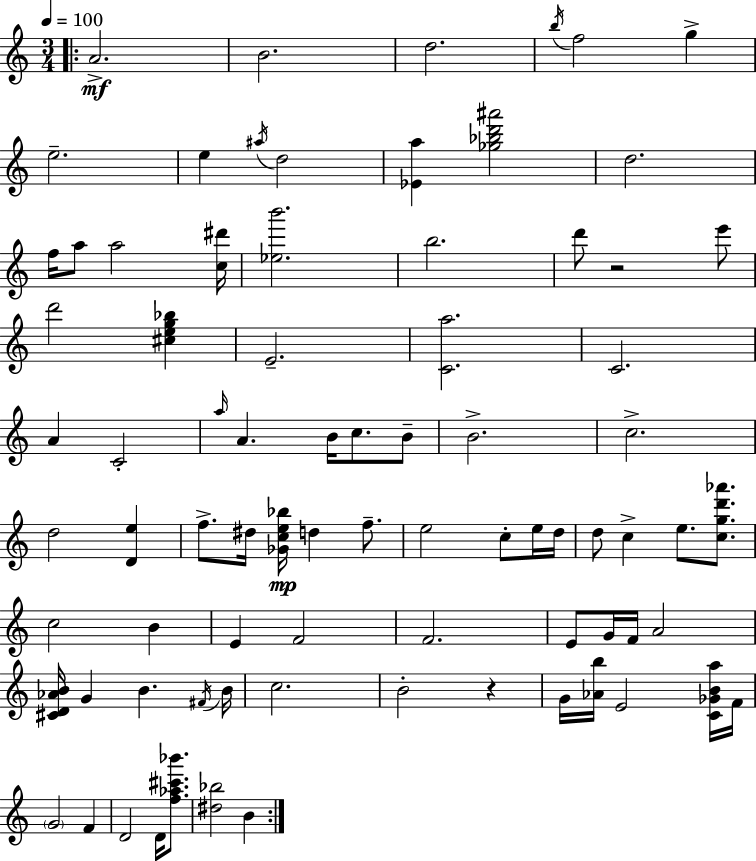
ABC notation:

X:1
T:
M:3/4
L:1/8
Q:1/4=100
K:Am
|: !mf!!accent!A6 | B6 | d6 | {/b/2} f4 !accent!g2 |
!tenuto!e6 | e2 {/^a/2} d4 | [_Ea]2 [_g_bd'^a']4 | d6 |
f/2 a a4 [c^d']/2 | [_eb']6 | b6 | d' z4 e' |
d'4 [^ceg_b]2 | !tenuto!E6 | [Ca]6 | C6 |
A2 .C4 | {a/2} A3 B/2 c3/2 !tenuto!B | !accent!B6 | !accent!c6 |
d4 [De]2 | !accent!f3/2 ^d/2 !mp![_Gce_b]/2 =d2 !tenuto!f3/2 | e4 .c e/2 d/2 | d !accent!c2 e3/2 [cgd'_a']3/2 |
c4 B2 | E2 F4 | F6 | E G/2 F/2 A4 |
[^CD_AB]/2 G2 B3 {/^F/2} B/2 | c6 | .B4 z2 | G/2 [_Ab]/2 E4 [C_GB=a]/2 F/2 |
G4 F2 | D4 D/2 [f_a^c'_b']3/2 | [^d_b]4 =B2 :|